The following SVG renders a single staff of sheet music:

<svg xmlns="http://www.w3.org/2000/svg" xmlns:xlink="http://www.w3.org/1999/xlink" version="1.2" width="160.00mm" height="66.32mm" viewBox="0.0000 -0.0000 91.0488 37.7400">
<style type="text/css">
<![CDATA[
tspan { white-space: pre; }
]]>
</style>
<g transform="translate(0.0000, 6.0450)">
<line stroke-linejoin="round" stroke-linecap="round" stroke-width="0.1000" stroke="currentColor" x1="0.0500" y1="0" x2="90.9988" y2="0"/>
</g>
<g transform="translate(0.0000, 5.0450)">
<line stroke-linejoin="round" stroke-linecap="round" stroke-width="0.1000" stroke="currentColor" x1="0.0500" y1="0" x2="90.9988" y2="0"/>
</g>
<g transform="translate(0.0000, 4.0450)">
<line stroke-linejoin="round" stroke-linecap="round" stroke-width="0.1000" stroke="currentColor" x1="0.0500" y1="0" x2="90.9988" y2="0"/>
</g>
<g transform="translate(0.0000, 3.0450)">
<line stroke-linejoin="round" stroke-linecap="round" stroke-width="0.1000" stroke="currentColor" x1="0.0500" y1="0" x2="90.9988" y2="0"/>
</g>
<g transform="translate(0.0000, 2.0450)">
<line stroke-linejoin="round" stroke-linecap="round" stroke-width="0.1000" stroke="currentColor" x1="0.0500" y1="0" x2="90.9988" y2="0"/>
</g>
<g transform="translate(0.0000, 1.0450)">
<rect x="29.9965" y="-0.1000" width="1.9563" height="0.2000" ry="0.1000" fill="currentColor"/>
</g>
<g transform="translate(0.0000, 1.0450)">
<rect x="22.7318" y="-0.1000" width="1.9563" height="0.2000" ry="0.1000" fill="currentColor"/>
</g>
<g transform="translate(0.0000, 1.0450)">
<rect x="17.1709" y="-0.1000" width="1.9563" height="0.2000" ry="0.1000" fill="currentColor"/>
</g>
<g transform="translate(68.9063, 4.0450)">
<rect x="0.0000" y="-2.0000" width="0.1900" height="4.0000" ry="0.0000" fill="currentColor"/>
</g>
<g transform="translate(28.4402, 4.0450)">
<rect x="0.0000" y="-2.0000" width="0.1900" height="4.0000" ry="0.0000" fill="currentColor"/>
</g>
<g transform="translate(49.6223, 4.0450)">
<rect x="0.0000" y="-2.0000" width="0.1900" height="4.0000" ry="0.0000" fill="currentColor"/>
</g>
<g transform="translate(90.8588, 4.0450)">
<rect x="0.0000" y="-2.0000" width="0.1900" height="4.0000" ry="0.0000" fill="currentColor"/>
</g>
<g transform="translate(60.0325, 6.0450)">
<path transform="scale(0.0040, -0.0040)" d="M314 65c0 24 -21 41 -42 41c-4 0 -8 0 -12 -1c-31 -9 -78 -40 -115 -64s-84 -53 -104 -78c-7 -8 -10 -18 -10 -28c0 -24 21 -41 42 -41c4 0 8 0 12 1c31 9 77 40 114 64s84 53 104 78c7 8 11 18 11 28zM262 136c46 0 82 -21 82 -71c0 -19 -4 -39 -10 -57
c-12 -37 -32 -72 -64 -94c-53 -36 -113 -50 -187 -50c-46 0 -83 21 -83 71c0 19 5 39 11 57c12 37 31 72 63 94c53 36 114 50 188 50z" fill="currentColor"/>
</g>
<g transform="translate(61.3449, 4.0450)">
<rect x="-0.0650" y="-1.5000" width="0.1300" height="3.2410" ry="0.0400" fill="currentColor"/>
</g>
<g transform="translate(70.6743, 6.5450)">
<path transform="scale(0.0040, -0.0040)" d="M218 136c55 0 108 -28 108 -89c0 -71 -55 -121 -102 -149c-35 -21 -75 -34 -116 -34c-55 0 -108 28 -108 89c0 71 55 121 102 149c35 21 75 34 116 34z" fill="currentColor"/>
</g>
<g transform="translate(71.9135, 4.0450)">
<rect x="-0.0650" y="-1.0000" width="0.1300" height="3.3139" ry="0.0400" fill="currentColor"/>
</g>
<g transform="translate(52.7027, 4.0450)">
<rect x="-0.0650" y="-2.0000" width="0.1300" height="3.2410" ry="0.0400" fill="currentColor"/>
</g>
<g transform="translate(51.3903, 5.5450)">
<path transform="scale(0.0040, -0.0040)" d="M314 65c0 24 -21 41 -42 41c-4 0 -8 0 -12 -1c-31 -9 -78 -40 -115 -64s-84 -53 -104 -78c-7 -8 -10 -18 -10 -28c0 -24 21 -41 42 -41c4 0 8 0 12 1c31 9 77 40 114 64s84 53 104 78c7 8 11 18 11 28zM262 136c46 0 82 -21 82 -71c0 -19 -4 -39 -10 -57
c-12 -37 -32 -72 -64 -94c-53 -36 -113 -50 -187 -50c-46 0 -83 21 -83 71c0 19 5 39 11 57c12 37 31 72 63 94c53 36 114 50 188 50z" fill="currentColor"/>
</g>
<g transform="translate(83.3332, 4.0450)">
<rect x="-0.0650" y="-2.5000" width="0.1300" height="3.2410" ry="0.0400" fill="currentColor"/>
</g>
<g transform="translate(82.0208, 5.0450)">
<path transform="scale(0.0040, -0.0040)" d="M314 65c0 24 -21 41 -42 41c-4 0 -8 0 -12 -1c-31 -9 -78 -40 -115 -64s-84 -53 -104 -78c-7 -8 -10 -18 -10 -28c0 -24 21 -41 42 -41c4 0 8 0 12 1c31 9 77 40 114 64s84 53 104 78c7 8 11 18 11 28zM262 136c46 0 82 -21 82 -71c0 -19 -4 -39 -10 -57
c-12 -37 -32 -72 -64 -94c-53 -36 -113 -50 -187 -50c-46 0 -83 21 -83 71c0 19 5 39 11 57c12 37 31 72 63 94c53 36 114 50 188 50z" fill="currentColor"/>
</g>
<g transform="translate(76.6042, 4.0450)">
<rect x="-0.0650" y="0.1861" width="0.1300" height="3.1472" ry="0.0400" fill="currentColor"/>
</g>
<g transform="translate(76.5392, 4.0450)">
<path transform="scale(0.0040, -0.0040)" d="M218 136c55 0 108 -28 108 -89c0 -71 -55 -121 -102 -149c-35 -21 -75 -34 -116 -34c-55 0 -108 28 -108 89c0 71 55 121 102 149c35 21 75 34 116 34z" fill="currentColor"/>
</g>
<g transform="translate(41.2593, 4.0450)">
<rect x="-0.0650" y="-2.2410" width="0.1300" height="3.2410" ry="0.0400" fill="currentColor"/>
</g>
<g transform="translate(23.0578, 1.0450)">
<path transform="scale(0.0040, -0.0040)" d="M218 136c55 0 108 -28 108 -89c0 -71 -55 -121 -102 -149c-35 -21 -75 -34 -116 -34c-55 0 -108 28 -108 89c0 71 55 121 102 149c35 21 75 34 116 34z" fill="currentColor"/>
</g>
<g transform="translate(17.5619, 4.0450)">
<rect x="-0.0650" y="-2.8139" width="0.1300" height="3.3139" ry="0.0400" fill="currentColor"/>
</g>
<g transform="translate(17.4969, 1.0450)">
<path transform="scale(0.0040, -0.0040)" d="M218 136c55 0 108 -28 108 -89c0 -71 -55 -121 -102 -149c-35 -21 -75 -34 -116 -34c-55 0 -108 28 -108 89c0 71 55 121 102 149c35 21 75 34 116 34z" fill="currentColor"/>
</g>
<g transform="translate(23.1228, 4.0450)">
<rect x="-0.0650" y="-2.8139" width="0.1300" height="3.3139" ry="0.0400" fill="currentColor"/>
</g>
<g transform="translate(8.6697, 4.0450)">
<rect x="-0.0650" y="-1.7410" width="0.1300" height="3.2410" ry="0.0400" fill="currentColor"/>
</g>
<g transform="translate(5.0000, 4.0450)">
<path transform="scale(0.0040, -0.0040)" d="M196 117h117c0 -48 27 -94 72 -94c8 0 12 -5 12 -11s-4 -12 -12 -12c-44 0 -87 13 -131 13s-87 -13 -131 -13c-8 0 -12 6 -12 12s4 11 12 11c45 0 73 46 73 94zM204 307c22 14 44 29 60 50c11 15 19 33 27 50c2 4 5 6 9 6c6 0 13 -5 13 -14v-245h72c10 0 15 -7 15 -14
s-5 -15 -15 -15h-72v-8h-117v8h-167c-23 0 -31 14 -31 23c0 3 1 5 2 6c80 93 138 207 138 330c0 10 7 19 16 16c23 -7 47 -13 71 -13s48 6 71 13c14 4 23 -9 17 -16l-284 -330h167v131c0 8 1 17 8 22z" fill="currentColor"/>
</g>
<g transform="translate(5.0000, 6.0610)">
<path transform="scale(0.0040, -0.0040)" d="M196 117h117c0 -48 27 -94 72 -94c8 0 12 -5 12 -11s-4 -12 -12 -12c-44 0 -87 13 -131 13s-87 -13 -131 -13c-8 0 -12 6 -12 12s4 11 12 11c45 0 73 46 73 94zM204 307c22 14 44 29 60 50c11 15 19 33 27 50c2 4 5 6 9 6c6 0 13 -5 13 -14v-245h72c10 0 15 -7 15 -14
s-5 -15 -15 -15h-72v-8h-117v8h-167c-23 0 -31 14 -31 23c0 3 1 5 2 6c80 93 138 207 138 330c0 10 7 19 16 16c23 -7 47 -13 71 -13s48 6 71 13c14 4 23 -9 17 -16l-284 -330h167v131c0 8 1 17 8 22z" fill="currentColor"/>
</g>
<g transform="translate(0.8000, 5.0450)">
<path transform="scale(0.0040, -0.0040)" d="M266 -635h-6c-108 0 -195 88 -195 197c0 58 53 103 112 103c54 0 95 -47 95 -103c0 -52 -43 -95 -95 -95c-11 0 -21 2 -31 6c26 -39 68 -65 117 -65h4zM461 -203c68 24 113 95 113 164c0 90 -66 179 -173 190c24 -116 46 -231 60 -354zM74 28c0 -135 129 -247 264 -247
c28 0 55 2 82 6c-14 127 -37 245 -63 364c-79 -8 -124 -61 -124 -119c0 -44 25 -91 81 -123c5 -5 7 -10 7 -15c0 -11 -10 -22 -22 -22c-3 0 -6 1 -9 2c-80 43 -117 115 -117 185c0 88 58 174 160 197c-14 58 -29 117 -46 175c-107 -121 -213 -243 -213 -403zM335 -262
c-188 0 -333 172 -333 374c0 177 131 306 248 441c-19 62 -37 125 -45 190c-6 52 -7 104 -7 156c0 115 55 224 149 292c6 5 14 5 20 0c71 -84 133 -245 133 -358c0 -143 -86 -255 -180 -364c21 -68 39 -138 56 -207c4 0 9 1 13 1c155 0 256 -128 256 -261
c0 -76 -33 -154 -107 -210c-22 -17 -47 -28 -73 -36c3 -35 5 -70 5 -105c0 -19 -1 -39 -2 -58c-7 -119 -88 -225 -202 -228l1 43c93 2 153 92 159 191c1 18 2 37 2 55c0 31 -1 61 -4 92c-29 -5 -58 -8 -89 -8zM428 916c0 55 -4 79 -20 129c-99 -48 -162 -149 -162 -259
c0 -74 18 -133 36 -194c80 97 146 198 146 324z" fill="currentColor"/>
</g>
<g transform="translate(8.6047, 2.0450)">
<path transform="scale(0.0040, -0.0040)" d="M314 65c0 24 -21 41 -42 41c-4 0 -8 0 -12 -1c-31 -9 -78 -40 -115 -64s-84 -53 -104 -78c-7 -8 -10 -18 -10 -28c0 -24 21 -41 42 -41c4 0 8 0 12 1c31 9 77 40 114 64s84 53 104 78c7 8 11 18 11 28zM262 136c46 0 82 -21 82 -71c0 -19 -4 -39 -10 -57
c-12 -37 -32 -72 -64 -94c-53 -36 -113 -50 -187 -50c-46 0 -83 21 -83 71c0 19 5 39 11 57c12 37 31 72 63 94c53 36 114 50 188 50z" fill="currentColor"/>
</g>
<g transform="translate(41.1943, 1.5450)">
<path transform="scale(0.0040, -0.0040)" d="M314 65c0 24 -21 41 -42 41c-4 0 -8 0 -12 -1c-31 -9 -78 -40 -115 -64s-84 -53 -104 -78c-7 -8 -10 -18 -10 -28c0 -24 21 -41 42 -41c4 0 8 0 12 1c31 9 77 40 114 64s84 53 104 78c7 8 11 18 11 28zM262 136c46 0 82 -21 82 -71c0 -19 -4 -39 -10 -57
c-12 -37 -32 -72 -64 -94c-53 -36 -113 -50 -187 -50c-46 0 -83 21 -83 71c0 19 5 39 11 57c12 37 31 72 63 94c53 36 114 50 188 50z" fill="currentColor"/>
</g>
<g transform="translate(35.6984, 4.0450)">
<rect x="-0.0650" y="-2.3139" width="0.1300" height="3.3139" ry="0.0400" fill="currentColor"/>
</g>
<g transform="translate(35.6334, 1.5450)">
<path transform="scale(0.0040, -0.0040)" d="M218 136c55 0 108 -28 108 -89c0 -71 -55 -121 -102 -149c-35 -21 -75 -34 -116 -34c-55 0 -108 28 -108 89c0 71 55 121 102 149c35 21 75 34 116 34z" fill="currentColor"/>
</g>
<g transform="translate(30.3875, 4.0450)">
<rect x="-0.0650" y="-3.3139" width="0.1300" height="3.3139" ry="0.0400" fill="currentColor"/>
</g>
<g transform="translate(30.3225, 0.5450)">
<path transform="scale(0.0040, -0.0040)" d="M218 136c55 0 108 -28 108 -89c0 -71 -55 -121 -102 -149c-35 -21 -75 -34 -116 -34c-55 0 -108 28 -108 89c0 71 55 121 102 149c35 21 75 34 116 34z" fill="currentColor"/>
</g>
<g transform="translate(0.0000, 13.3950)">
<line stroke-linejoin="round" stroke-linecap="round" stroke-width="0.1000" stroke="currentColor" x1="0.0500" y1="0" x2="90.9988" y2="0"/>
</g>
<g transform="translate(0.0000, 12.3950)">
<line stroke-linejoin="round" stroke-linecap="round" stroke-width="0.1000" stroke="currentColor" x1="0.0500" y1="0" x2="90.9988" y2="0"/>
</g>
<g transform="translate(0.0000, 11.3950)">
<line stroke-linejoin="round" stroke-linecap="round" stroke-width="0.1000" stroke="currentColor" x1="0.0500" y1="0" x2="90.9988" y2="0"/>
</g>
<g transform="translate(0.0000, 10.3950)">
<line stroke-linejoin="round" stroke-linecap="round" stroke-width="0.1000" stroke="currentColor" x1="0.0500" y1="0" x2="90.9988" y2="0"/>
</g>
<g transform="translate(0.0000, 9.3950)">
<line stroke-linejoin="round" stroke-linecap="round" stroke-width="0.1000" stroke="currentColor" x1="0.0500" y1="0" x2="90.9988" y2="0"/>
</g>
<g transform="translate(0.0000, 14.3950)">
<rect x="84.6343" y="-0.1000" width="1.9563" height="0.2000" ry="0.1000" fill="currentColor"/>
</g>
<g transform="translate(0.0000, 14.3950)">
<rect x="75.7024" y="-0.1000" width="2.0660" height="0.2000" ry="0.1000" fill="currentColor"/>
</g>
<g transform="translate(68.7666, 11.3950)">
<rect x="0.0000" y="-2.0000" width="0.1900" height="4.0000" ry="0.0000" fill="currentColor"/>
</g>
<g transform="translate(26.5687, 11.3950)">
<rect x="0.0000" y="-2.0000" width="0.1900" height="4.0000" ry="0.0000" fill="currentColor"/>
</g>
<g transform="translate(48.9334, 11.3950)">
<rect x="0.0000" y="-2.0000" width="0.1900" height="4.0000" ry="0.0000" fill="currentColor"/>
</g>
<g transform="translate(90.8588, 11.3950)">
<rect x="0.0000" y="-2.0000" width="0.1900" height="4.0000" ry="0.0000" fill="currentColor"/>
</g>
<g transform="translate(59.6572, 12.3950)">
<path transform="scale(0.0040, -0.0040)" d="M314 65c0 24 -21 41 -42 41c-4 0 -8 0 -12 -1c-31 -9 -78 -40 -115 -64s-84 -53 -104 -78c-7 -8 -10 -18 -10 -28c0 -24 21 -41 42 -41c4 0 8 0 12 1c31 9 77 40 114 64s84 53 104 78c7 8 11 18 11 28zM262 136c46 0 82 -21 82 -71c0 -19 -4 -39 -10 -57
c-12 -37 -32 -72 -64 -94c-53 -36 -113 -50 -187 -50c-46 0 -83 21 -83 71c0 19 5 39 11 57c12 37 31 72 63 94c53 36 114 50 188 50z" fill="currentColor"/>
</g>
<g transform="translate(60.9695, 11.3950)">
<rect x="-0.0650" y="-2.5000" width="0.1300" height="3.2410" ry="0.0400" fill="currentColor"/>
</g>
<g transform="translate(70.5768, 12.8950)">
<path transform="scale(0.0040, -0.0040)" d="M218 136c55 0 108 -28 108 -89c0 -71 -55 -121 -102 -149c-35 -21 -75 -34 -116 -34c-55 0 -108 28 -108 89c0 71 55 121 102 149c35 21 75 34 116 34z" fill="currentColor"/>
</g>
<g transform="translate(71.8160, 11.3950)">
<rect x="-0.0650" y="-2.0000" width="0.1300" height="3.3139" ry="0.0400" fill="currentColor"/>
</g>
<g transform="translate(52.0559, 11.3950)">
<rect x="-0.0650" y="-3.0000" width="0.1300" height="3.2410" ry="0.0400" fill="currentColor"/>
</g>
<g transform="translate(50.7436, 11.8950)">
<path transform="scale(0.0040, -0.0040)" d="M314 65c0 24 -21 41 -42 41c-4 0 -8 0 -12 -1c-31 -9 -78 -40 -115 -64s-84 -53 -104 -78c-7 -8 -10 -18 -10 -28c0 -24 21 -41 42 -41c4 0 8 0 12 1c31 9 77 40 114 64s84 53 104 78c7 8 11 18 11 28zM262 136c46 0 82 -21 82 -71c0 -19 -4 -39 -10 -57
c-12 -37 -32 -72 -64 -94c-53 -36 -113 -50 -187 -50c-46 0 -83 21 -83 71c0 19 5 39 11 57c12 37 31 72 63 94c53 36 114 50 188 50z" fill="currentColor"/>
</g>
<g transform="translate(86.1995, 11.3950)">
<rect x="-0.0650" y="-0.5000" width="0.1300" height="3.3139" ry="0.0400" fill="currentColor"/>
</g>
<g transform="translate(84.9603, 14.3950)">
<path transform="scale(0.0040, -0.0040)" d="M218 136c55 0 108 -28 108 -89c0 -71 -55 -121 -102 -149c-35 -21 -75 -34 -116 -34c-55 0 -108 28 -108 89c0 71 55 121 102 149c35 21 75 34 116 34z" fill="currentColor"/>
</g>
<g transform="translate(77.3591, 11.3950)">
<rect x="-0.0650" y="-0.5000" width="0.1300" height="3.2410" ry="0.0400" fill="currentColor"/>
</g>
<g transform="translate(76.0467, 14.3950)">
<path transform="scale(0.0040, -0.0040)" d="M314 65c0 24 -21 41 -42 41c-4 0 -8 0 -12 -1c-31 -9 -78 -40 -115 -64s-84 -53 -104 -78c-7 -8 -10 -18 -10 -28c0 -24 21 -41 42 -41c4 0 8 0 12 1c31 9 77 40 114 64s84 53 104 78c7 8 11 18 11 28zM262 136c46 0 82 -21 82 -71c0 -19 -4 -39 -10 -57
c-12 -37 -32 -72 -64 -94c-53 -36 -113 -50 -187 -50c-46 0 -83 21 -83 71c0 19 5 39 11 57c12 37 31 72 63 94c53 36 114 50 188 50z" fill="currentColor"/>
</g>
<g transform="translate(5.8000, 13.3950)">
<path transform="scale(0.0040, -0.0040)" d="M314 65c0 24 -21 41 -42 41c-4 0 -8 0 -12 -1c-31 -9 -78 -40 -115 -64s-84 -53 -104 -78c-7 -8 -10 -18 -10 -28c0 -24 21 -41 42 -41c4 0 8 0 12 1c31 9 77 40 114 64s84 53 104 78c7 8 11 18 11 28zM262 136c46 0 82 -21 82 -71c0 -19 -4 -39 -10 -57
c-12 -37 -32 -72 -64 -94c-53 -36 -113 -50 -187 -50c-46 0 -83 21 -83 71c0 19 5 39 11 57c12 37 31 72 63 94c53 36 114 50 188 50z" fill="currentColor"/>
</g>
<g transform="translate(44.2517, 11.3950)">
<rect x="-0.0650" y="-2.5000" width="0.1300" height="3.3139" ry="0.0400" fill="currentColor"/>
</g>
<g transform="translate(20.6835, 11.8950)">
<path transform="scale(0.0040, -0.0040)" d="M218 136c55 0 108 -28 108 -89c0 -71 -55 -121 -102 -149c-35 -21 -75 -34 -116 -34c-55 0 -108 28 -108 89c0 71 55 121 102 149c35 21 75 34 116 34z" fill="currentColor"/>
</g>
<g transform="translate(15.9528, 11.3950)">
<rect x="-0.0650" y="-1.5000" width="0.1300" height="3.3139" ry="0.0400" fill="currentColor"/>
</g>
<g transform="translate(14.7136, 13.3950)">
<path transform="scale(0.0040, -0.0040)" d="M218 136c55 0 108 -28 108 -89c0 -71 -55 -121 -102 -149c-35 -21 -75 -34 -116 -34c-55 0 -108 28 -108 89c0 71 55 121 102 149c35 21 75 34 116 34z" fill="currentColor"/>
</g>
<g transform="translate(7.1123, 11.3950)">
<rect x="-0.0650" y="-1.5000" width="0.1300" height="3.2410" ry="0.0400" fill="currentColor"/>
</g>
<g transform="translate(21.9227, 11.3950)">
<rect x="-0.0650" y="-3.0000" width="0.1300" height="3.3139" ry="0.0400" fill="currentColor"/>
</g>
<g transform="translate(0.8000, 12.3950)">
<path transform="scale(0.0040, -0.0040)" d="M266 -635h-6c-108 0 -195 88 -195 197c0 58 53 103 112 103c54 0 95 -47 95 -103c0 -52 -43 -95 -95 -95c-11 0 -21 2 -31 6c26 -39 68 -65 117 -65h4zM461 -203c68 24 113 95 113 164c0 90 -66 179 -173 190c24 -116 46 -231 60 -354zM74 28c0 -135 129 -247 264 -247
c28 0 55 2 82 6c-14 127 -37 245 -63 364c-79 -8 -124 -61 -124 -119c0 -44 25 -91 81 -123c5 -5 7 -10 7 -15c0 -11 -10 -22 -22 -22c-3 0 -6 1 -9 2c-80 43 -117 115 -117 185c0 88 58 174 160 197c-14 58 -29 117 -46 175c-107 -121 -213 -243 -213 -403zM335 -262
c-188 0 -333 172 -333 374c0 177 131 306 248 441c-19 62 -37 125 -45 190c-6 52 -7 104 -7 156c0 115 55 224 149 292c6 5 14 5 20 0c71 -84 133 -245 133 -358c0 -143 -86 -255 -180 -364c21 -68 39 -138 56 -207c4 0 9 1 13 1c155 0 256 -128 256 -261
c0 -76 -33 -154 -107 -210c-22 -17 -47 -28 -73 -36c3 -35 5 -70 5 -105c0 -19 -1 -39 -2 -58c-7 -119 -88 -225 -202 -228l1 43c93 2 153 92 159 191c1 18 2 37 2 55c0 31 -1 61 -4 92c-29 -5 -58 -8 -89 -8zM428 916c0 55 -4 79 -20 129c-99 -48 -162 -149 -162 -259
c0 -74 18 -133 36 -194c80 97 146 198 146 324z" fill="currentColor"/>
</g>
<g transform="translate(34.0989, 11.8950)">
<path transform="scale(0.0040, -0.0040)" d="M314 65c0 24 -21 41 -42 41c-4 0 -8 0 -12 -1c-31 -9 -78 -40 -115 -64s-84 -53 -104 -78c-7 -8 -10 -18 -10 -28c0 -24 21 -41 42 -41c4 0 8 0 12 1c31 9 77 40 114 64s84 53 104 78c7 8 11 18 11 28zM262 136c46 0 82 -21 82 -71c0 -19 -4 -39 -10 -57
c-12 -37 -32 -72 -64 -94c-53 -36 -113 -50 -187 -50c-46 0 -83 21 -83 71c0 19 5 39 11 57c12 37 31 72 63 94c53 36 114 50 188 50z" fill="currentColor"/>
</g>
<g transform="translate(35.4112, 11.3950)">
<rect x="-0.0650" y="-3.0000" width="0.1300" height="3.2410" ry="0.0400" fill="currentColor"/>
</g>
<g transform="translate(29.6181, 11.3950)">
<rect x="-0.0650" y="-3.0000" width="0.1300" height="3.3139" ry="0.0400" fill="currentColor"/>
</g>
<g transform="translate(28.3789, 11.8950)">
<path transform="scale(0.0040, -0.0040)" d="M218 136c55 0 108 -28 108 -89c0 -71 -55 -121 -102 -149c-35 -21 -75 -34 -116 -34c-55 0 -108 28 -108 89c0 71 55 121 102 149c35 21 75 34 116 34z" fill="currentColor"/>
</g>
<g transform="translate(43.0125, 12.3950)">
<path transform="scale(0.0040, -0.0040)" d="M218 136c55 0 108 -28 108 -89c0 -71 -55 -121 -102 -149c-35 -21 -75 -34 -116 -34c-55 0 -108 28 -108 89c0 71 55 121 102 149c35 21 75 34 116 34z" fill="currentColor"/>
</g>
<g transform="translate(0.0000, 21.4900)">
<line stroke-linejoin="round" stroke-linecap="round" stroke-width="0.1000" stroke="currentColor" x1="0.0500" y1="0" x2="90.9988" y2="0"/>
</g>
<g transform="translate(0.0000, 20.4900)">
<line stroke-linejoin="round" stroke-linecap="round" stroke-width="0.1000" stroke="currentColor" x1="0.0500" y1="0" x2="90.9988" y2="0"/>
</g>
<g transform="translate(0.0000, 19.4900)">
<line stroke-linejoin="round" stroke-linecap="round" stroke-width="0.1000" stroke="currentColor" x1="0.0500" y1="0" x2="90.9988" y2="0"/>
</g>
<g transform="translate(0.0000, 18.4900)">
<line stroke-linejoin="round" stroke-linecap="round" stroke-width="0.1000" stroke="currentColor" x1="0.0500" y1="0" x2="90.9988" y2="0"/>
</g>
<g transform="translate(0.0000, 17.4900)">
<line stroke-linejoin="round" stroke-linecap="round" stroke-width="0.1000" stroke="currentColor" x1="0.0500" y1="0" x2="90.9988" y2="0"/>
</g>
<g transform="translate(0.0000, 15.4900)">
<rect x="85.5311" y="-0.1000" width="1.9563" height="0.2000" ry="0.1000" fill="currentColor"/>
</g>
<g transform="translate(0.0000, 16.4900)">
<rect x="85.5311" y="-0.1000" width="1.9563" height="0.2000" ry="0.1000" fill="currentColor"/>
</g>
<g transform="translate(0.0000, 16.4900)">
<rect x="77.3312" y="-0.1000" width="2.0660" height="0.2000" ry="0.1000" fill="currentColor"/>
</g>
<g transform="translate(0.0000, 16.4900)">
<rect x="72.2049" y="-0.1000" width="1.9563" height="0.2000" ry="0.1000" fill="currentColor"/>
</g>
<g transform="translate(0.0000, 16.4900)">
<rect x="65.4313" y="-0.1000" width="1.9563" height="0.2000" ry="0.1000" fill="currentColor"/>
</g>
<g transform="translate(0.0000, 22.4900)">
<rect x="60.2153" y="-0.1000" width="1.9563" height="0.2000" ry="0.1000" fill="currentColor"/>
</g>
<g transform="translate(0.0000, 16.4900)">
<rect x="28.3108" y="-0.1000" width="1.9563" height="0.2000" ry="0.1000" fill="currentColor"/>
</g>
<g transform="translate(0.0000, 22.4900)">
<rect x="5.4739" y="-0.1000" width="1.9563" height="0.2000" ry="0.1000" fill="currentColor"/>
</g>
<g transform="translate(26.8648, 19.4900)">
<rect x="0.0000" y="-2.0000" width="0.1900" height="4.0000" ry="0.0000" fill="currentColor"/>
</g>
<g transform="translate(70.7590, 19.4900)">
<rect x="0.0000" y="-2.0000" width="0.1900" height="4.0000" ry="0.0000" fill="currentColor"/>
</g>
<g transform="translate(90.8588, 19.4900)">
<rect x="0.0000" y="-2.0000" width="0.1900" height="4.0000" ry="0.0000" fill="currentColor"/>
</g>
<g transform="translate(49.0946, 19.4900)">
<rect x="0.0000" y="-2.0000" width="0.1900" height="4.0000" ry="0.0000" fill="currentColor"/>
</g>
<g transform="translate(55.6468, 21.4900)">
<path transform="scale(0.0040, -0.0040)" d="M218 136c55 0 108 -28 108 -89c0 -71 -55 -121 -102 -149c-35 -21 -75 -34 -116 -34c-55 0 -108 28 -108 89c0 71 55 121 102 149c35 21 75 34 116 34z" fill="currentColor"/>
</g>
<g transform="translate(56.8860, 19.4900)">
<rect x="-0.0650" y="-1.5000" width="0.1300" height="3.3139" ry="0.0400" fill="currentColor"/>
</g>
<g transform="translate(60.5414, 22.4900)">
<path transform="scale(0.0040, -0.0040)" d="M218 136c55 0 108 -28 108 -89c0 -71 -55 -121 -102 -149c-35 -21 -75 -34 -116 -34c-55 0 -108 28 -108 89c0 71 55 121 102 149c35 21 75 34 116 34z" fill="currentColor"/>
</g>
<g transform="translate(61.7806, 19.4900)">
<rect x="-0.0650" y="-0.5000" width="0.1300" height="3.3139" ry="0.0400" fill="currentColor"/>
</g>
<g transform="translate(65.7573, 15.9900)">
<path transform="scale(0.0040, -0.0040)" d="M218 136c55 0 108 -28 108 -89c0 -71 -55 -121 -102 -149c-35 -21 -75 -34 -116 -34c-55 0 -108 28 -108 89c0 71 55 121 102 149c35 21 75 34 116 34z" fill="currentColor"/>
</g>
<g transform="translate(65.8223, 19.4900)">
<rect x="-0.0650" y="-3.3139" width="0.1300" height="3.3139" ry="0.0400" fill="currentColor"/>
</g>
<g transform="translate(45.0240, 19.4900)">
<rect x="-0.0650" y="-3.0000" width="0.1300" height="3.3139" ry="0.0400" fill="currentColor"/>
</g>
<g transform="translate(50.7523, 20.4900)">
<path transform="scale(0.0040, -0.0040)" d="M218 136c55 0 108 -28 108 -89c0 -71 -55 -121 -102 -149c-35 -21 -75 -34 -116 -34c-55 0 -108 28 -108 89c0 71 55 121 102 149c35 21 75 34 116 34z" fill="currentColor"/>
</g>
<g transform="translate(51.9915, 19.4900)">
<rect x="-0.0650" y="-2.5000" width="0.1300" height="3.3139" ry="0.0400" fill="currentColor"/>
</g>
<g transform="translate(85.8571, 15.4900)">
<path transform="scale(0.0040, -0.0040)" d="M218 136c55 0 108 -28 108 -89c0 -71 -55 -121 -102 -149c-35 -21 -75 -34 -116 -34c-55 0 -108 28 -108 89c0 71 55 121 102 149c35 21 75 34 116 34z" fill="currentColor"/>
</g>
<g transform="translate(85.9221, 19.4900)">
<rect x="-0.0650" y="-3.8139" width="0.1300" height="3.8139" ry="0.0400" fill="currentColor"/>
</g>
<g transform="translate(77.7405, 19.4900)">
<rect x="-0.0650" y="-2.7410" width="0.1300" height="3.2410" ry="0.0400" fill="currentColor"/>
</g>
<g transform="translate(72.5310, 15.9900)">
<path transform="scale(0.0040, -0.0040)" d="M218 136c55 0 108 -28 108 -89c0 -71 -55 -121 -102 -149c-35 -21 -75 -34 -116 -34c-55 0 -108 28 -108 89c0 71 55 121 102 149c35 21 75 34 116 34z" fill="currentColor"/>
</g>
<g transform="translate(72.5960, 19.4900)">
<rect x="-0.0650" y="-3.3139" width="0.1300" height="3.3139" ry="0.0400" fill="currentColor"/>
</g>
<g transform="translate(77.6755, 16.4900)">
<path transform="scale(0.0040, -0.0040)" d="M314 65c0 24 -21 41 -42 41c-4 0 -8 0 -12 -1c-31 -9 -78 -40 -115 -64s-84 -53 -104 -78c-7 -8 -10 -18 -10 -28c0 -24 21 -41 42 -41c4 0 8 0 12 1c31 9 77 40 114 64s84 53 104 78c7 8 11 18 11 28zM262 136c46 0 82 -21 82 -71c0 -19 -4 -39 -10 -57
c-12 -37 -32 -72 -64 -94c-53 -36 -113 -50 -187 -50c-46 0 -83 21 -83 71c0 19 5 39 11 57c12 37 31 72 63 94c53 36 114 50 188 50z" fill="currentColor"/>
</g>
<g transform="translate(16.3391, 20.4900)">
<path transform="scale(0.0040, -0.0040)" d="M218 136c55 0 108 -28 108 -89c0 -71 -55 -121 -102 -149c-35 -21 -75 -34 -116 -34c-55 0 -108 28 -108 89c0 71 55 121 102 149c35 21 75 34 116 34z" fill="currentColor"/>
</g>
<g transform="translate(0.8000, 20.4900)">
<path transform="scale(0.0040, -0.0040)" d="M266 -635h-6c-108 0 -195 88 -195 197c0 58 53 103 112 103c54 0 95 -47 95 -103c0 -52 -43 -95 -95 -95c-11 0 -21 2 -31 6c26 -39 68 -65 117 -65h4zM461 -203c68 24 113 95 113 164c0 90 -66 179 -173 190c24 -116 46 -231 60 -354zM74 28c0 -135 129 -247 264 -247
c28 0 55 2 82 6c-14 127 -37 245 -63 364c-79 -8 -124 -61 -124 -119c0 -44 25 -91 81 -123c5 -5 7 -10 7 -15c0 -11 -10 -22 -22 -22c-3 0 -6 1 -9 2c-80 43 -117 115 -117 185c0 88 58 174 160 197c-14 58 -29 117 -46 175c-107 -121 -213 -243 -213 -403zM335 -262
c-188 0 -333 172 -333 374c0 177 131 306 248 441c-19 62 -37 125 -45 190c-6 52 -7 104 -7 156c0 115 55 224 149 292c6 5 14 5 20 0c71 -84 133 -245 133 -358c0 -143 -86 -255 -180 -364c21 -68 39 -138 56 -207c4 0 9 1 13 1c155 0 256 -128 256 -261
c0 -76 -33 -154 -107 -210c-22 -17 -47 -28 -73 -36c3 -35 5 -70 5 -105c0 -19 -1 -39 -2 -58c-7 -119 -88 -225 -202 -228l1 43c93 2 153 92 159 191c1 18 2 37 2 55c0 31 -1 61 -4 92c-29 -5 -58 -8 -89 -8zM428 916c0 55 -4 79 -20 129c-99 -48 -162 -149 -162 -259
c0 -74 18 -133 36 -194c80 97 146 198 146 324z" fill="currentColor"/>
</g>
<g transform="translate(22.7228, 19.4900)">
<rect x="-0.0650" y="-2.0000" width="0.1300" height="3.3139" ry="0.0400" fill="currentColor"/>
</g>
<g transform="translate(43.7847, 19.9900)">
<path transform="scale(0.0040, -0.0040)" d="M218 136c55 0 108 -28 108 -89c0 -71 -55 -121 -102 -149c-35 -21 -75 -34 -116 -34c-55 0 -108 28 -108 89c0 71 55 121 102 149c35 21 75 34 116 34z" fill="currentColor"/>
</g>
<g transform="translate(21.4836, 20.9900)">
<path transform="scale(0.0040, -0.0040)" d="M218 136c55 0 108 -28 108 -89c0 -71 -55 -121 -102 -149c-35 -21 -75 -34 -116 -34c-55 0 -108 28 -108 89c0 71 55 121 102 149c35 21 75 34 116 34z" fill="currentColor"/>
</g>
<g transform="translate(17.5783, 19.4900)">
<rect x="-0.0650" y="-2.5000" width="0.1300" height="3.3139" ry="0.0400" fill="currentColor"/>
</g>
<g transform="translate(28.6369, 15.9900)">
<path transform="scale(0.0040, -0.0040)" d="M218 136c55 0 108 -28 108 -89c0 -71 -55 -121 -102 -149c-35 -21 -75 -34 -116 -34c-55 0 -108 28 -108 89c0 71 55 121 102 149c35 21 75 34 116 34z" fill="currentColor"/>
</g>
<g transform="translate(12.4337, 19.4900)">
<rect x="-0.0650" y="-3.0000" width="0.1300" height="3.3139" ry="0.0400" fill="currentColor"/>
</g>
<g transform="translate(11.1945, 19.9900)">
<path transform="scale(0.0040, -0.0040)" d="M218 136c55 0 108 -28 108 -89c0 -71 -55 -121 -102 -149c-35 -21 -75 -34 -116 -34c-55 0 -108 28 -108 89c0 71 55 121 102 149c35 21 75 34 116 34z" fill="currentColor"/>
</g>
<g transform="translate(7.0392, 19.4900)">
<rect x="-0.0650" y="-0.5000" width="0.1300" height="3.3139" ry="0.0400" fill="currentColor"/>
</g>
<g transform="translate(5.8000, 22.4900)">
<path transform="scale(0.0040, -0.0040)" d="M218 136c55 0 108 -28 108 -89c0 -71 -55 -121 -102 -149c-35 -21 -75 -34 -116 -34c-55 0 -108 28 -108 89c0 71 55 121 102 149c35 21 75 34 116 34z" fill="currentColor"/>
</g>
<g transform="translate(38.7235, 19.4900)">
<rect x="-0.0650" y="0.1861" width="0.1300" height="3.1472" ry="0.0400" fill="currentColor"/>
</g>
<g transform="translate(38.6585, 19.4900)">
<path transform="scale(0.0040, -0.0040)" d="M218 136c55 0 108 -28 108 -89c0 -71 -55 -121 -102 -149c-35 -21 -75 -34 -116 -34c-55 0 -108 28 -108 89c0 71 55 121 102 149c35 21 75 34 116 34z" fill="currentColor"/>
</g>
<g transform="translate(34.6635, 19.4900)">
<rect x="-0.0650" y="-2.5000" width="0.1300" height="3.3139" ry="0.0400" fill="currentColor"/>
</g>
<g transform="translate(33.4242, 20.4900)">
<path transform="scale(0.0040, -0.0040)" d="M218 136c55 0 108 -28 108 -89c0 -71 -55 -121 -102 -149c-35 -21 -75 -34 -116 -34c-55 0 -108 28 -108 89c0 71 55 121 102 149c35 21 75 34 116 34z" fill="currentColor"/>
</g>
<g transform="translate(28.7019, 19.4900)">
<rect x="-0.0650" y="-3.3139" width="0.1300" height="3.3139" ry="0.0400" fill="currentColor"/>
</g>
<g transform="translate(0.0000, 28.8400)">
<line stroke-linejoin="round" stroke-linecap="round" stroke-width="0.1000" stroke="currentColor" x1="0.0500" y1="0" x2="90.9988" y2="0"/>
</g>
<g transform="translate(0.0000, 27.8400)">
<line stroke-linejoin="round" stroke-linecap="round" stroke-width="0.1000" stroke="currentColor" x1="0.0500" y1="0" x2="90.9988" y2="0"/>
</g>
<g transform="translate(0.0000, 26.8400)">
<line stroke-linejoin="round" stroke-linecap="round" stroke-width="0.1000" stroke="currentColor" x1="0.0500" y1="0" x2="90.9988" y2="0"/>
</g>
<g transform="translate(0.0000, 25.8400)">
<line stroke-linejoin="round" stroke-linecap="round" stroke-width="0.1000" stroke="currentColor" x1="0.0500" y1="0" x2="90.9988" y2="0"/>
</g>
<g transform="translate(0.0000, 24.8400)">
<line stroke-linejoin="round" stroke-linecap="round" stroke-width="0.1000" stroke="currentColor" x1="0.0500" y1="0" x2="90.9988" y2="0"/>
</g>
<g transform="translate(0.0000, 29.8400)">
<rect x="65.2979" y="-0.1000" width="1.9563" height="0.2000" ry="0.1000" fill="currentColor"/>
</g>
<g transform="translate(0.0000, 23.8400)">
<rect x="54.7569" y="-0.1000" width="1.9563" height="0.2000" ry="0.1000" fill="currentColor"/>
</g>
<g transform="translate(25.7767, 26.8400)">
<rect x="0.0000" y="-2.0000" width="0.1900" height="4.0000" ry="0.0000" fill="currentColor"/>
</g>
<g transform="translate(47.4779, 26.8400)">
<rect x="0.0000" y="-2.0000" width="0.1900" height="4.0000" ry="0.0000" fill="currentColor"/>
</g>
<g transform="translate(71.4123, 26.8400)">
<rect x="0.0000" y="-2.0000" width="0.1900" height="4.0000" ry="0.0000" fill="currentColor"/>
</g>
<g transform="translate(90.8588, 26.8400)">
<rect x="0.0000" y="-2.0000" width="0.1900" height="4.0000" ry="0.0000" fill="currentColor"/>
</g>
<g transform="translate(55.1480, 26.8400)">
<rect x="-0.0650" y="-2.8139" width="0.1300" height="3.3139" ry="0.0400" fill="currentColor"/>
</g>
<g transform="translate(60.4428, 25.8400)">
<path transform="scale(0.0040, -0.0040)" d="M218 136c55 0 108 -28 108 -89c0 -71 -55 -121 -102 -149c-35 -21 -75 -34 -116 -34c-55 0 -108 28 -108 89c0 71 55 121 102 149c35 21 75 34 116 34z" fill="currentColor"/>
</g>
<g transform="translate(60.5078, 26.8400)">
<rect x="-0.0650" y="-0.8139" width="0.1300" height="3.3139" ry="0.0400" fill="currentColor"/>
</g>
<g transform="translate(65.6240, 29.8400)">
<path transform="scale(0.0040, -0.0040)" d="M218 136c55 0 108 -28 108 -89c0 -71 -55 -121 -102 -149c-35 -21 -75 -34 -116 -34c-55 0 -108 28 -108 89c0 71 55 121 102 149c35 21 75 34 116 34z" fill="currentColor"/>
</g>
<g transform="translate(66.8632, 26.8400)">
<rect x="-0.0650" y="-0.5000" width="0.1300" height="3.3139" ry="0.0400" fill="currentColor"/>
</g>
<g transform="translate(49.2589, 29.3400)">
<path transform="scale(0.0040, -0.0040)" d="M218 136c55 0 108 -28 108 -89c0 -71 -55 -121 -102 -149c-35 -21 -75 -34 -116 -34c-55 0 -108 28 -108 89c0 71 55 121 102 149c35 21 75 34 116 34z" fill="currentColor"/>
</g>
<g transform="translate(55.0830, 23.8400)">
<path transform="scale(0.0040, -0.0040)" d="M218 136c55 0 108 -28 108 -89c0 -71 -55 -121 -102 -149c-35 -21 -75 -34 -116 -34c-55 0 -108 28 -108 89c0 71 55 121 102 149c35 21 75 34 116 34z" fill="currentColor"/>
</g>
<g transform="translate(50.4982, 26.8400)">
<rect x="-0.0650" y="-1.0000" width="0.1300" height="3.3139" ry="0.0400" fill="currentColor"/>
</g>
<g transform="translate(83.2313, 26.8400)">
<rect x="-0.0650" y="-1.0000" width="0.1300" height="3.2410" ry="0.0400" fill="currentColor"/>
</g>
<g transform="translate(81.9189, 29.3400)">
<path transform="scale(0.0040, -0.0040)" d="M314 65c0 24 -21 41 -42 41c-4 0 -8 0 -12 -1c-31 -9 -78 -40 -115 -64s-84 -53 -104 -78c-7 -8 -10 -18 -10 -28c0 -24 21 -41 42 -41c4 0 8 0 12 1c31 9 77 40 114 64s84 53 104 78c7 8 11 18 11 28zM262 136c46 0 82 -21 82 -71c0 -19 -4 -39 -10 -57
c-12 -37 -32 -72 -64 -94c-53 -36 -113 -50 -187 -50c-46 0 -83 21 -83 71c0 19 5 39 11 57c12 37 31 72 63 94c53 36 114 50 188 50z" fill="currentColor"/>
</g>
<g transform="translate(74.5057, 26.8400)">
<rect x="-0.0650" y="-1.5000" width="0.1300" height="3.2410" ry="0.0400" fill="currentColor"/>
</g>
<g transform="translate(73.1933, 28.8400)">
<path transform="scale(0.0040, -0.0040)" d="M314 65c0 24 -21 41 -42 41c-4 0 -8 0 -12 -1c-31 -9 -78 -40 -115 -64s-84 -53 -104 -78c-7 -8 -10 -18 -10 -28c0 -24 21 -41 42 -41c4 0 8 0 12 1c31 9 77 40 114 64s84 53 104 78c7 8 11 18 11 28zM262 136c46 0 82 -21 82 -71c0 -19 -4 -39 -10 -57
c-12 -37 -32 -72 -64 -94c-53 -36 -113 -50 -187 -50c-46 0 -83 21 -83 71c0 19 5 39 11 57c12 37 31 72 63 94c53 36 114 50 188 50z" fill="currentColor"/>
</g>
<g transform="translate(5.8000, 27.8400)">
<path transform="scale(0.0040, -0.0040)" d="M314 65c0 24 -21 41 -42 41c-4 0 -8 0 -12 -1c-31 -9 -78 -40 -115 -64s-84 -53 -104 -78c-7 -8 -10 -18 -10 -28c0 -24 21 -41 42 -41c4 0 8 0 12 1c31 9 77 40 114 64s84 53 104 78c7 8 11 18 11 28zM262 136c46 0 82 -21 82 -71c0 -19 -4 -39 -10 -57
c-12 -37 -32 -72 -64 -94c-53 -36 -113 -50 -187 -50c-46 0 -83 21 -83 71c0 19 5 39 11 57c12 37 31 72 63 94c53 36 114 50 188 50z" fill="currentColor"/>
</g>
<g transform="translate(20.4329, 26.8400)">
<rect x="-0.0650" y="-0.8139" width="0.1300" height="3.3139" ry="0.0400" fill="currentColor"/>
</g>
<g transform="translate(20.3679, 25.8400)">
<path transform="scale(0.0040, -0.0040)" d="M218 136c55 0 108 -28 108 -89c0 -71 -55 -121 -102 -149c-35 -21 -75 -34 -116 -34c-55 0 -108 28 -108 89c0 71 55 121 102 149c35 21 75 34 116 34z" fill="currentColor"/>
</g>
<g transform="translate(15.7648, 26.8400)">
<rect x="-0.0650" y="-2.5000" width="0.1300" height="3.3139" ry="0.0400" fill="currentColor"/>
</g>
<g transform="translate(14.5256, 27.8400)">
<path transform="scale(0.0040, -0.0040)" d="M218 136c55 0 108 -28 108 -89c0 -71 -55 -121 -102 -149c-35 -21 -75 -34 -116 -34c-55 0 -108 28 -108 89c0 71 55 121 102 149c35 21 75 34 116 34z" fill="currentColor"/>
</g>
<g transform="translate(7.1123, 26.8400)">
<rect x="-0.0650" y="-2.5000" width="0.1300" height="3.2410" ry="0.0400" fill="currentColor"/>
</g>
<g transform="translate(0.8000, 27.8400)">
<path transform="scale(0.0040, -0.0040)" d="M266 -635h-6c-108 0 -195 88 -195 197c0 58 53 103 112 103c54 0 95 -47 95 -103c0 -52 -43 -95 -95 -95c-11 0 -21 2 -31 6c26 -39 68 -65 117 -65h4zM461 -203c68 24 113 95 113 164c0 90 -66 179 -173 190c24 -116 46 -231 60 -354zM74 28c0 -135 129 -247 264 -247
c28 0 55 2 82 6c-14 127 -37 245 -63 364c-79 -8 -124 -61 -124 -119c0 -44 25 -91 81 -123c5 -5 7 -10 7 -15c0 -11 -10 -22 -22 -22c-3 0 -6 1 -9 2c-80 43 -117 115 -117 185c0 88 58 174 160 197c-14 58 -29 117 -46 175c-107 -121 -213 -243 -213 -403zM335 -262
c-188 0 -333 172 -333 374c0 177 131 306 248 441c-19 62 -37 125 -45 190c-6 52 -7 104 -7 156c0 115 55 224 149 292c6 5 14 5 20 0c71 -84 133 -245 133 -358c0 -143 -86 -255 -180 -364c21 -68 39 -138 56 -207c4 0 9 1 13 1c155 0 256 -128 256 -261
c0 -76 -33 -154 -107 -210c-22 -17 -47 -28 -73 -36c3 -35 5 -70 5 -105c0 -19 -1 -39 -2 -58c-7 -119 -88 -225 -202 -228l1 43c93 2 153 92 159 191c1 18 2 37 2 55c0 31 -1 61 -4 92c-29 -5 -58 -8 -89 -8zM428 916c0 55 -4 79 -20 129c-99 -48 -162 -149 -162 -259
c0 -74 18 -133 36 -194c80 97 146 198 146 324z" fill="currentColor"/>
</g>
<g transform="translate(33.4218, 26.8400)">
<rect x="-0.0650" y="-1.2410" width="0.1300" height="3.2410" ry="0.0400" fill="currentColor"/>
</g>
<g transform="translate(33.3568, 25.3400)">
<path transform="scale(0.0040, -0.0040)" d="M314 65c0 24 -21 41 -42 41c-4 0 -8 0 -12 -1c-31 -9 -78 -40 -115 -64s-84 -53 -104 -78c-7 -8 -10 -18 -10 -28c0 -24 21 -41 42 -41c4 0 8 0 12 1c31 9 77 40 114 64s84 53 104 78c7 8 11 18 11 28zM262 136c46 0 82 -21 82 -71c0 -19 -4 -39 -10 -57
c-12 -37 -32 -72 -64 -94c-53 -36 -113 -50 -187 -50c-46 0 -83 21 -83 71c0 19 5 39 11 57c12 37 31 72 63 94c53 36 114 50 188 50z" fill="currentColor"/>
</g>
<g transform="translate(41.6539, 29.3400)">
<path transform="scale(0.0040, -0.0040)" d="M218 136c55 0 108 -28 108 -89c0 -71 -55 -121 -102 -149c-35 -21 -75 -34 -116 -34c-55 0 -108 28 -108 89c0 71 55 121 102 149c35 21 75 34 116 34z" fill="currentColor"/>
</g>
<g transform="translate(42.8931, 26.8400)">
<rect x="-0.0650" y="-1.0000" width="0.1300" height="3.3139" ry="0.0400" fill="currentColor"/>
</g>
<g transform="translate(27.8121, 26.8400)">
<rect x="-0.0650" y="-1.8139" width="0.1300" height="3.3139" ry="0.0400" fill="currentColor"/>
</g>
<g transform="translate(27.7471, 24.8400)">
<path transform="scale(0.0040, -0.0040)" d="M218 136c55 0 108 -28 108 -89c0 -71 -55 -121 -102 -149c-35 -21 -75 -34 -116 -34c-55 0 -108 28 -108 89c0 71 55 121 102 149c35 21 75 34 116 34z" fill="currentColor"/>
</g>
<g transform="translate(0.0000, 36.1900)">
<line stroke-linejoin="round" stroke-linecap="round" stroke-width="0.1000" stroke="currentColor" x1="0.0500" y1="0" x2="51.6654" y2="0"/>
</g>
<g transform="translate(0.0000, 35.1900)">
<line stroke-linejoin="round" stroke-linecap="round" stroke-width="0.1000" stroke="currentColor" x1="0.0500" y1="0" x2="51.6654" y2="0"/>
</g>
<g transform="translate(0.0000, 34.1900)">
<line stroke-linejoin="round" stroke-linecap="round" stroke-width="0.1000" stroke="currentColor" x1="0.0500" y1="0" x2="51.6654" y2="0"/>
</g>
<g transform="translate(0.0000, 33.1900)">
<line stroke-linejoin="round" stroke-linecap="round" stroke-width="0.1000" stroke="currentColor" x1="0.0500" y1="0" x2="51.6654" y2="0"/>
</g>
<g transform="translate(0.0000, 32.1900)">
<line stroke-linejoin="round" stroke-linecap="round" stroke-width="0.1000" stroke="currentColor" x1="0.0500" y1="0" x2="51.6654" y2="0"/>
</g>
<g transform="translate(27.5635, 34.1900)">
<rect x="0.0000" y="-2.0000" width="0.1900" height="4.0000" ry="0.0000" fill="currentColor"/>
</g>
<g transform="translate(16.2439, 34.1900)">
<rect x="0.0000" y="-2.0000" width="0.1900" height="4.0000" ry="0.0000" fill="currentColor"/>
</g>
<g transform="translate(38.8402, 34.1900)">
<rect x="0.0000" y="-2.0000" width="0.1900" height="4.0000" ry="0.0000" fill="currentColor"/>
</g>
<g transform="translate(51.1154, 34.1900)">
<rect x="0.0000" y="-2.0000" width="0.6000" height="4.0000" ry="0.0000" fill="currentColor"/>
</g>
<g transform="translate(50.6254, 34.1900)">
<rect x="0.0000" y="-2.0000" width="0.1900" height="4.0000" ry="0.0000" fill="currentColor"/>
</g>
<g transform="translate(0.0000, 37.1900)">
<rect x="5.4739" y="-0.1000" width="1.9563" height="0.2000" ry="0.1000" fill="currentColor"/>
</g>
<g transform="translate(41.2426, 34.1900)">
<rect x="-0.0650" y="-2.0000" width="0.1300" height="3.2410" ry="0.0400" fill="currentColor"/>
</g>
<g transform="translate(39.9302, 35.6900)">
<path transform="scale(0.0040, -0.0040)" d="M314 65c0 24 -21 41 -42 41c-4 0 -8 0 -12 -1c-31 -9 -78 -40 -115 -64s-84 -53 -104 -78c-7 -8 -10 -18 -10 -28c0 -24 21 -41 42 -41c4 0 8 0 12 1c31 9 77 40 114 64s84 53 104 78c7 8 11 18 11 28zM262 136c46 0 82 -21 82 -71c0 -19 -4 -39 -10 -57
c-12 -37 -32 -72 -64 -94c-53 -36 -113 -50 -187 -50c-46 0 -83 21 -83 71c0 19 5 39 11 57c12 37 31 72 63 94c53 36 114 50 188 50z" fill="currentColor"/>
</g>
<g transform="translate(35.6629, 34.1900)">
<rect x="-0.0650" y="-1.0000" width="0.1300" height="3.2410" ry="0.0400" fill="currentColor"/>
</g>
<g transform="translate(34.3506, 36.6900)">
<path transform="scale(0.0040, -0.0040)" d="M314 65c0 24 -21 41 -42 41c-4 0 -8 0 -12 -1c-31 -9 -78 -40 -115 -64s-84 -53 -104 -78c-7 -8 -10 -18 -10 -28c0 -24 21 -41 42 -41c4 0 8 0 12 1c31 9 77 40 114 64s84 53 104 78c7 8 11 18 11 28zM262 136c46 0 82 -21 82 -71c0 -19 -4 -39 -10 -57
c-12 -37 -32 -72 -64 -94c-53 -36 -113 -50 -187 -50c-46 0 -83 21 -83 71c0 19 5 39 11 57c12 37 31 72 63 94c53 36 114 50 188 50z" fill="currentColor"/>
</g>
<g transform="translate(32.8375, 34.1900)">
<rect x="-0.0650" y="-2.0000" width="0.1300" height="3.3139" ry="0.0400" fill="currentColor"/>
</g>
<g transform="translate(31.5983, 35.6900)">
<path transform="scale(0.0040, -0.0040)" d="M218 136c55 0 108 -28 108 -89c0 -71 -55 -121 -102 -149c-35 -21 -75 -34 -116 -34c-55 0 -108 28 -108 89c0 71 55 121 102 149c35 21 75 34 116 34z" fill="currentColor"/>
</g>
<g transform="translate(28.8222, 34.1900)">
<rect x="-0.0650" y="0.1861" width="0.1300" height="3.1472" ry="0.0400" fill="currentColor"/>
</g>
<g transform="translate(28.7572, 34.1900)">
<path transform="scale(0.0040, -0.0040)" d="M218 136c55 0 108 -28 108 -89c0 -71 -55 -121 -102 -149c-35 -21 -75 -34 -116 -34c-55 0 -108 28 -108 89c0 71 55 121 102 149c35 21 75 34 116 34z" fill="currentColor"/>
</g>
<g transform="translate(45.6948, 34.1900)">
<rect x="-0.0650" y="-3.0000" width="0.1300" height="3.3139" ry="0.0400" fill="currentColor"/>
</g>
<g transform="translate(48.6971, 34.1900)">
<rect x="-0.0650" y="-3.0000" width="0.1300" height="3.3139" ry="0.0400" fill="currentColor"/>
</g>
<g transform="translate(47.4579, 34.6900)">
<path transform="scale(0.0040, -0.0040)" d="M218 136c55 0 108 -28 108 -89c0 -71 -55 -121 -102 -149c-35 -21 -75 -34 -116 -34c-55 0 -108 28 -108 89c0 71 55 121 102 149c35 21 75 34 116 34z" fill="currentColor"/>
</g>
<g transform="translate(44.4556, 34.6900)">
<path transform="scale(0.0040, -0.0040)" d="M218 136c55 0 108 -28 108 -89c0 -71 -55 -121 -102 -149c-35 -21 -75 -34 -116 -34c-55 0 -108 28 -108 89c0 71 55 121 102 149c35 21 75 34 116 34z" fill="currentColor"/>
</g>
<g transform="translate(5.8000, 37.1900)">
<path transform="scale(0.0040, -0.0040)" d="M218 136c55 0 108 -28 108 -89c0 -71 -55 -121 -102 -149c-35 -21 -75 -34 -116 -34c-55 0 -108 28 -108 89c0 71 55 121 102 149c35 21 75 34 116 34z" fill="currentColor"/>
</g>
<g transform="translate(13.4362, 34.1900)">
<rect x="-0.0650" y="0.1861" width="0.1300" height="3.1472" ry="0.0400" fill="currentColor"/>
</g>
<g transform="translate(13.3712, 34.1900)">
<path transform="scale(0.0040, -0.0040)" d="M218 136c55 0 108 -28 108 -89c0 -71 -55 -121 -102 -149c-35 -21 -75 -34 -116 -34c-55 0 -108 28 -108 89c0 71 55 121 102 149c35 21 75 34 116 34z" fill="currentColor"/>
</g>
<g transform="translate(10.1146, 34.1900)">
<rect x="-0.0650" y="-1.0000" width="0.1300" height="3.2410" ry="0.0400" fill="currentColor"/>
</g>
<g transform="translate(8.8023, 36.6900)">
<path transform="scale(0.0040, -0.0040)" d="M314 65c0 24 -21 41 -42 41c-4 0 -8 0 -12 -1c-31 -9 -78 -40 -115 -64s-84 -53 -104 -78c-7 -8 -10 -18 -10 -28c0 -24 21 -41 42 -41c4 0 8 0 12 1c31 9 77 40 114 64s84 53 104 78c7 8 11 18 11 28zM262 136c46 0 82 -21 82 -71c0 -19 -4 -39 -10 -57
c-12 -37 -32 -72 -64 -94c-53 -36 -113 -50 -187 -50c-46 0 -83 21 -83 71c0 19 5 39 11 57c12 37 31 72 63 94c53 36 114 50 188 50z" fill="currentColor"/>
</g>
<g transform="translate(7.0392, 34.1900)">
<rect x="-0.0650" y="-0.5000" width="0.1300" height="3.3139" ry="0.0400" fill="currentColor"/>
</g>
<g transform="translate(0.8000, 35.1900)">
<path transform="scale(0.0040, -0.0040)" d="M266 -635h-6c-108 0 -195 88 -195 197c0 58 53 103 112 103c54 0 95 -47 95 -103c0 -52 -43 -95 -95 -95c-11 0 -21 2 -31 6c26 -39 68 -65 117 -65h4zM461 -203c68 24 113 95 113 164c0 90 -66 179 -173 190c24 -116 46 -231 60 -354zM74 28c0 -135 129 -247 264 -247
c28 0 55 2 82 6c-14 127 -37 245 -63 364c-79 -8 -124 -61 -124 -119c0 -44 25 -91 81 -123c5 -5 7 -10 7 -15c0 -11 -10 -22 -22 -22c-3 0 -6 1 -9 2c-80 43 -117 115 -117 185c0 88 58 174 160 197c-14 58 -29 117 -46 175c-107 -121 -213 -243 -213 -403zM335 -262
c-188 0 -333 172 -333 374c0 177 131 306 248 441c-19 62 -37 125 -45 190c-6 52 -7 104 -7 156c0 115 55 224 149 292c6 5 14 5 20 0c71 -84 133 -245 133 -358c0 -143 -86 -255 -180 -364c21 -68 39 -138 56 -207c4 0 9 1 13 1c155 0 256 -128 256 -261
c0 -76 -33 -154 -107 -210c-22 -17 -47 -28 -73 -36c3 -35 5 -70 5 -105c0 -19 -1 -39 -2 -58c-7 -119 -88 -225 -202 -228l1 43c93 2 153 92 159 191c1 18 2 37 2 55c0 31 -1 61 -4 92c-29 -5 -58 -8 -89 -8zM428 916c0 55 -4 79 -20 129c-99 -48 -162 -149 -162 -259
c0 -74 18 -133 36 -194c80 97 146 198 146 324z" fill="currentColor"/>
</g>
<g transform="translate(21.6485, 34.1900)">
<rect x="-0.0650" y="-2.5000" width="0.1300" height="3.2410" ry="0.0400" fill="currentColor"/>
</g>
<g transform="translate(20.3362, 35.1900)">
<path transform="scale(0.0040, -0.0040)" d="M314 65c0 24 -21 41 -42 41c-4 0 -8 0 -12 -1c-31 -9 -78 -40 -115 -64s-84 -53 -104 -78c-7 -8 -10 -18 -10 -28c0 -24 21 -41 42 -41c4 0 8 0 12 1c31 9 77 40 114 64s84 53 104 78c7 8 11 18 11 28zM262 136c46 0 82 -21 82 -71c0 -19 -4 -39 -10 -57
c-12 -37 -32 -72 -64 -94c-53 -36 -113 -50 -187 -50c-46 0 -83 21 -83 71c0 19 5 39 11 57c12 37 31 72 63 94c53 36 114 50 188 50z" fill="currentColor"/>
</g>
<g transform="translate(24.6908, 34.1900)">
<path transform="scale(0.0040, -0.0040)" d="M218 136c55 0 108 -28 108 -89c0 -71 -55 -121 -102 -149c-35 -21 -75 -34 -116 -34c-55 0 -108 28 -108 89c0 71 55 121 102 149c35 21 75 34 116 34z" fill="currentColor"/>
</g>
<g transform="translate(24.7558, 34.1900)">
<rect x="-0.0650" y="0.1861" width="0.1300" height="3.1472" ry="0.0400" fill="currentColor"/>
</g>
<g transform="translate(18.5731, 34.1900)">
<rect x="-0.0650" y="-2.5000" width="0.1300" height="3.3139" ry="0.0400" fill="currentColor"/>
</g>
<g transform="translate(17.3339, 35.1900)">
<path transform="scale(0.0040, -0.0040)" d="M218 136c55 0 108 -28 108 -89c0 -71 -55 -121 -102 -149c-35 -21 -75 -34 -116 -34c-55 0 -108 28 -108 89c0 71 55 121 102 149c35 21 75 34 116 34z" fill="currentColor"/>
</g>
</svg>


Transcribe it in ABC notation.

X:1
T:
M:4/4
L:1/8
K:C
f4 a2 a2 | b2 g2 g4 | F4 E4 | D2 B2 G4 |
E4 E2 A2 | A2 A4 G2 | A4 G4 | F2 C4 C2 |
C2 A2 G2 F2 | b2 G2 B2 A2 | G2 E2 C2 b2 | b2 a4 c'2 |
G4 G2 d2 | f2 e4 D2 | D2 a2 d2 C2 | E4 D4 |
C2 D4 B2 | G2 G4 B2 | B2 F2 D4 | F4 A2 A2 |]